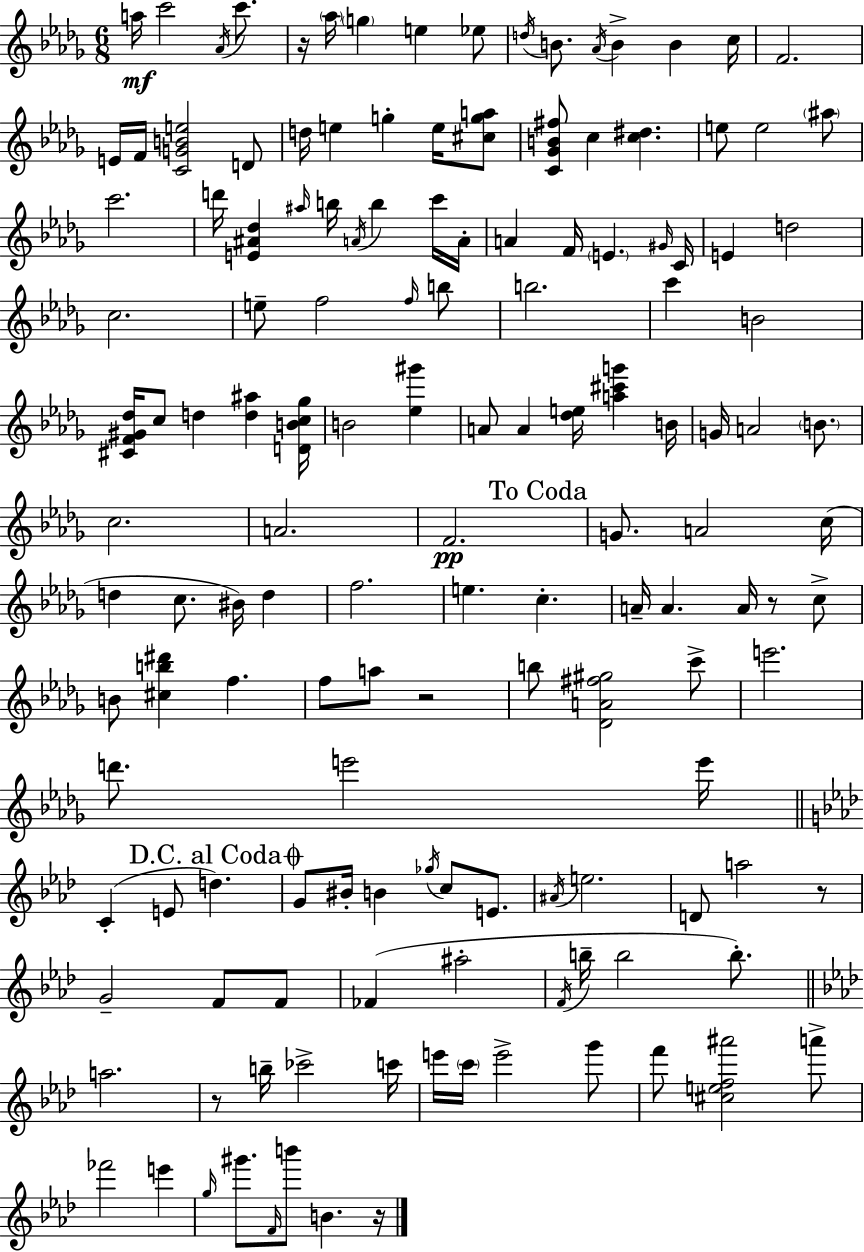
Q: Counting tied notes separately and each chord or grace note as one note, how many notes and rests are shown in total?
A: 144